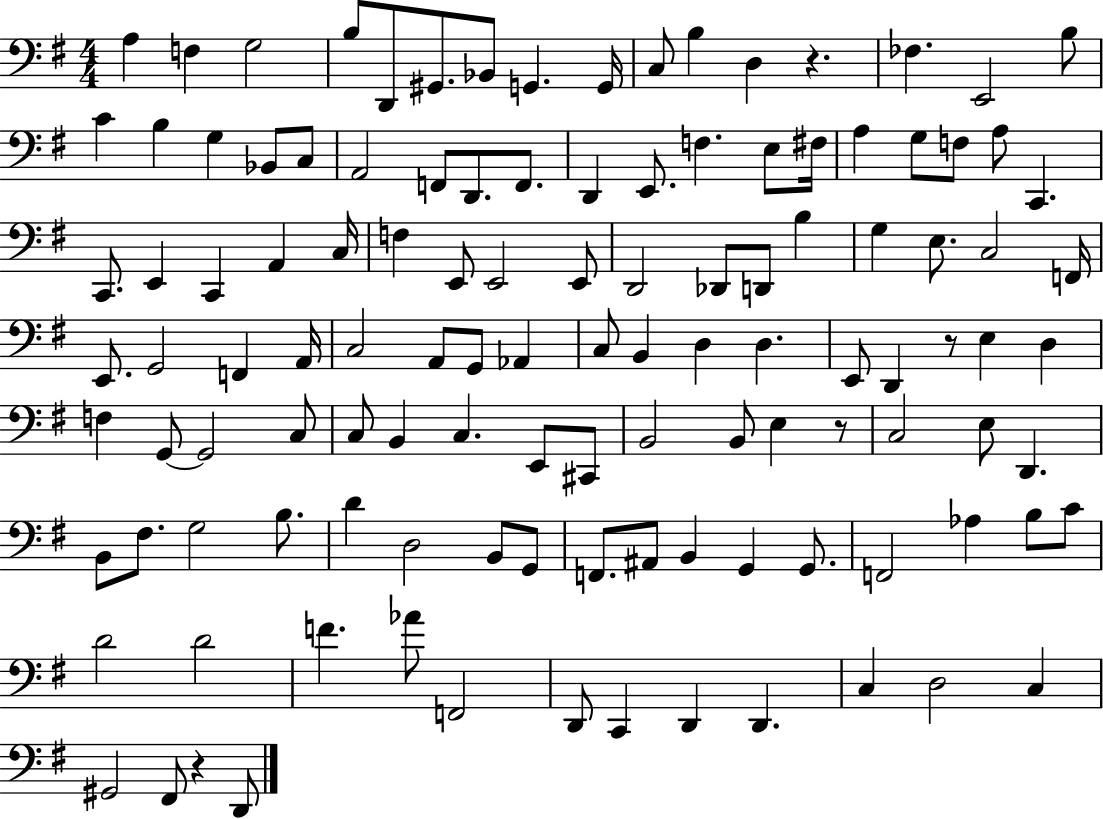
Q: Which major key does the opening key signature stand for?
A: G major